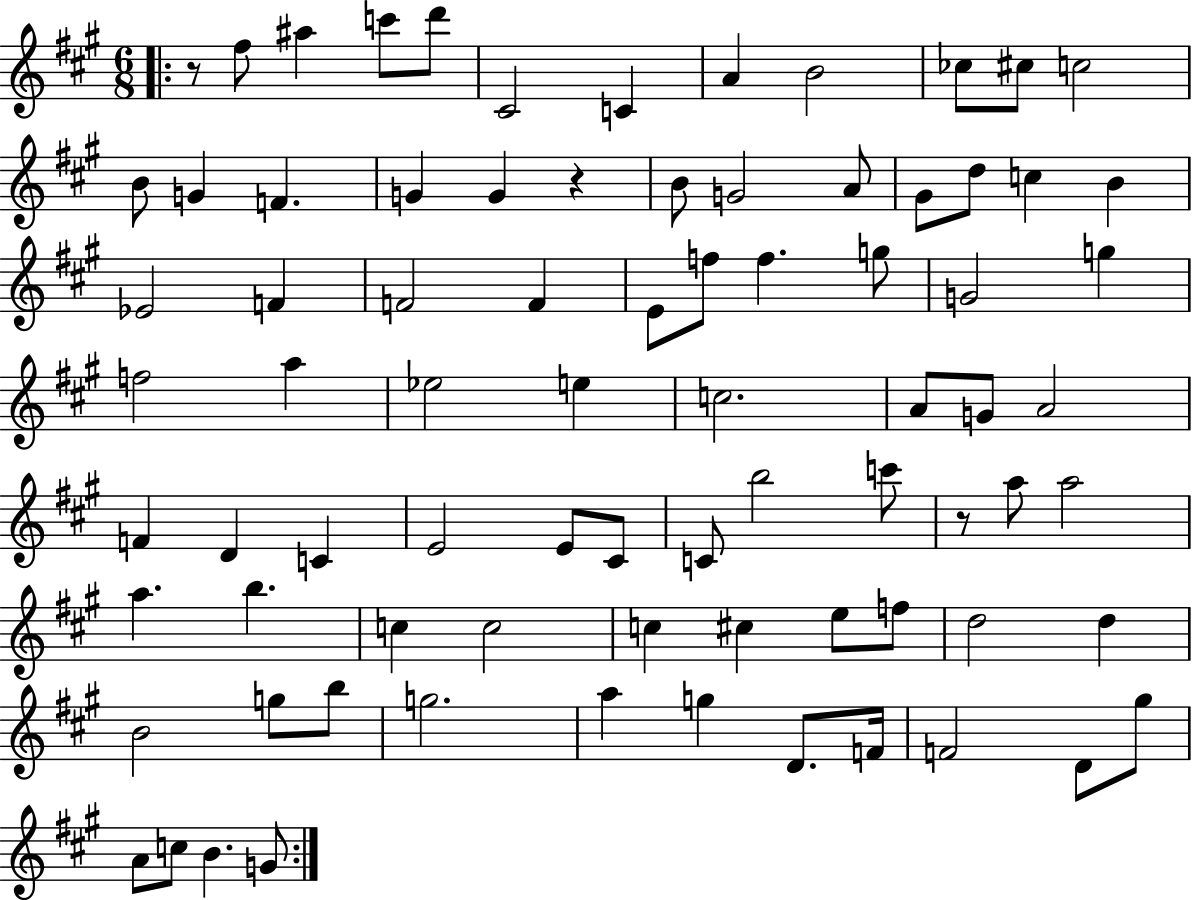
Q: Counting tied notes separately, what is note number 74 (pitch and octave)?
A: A4